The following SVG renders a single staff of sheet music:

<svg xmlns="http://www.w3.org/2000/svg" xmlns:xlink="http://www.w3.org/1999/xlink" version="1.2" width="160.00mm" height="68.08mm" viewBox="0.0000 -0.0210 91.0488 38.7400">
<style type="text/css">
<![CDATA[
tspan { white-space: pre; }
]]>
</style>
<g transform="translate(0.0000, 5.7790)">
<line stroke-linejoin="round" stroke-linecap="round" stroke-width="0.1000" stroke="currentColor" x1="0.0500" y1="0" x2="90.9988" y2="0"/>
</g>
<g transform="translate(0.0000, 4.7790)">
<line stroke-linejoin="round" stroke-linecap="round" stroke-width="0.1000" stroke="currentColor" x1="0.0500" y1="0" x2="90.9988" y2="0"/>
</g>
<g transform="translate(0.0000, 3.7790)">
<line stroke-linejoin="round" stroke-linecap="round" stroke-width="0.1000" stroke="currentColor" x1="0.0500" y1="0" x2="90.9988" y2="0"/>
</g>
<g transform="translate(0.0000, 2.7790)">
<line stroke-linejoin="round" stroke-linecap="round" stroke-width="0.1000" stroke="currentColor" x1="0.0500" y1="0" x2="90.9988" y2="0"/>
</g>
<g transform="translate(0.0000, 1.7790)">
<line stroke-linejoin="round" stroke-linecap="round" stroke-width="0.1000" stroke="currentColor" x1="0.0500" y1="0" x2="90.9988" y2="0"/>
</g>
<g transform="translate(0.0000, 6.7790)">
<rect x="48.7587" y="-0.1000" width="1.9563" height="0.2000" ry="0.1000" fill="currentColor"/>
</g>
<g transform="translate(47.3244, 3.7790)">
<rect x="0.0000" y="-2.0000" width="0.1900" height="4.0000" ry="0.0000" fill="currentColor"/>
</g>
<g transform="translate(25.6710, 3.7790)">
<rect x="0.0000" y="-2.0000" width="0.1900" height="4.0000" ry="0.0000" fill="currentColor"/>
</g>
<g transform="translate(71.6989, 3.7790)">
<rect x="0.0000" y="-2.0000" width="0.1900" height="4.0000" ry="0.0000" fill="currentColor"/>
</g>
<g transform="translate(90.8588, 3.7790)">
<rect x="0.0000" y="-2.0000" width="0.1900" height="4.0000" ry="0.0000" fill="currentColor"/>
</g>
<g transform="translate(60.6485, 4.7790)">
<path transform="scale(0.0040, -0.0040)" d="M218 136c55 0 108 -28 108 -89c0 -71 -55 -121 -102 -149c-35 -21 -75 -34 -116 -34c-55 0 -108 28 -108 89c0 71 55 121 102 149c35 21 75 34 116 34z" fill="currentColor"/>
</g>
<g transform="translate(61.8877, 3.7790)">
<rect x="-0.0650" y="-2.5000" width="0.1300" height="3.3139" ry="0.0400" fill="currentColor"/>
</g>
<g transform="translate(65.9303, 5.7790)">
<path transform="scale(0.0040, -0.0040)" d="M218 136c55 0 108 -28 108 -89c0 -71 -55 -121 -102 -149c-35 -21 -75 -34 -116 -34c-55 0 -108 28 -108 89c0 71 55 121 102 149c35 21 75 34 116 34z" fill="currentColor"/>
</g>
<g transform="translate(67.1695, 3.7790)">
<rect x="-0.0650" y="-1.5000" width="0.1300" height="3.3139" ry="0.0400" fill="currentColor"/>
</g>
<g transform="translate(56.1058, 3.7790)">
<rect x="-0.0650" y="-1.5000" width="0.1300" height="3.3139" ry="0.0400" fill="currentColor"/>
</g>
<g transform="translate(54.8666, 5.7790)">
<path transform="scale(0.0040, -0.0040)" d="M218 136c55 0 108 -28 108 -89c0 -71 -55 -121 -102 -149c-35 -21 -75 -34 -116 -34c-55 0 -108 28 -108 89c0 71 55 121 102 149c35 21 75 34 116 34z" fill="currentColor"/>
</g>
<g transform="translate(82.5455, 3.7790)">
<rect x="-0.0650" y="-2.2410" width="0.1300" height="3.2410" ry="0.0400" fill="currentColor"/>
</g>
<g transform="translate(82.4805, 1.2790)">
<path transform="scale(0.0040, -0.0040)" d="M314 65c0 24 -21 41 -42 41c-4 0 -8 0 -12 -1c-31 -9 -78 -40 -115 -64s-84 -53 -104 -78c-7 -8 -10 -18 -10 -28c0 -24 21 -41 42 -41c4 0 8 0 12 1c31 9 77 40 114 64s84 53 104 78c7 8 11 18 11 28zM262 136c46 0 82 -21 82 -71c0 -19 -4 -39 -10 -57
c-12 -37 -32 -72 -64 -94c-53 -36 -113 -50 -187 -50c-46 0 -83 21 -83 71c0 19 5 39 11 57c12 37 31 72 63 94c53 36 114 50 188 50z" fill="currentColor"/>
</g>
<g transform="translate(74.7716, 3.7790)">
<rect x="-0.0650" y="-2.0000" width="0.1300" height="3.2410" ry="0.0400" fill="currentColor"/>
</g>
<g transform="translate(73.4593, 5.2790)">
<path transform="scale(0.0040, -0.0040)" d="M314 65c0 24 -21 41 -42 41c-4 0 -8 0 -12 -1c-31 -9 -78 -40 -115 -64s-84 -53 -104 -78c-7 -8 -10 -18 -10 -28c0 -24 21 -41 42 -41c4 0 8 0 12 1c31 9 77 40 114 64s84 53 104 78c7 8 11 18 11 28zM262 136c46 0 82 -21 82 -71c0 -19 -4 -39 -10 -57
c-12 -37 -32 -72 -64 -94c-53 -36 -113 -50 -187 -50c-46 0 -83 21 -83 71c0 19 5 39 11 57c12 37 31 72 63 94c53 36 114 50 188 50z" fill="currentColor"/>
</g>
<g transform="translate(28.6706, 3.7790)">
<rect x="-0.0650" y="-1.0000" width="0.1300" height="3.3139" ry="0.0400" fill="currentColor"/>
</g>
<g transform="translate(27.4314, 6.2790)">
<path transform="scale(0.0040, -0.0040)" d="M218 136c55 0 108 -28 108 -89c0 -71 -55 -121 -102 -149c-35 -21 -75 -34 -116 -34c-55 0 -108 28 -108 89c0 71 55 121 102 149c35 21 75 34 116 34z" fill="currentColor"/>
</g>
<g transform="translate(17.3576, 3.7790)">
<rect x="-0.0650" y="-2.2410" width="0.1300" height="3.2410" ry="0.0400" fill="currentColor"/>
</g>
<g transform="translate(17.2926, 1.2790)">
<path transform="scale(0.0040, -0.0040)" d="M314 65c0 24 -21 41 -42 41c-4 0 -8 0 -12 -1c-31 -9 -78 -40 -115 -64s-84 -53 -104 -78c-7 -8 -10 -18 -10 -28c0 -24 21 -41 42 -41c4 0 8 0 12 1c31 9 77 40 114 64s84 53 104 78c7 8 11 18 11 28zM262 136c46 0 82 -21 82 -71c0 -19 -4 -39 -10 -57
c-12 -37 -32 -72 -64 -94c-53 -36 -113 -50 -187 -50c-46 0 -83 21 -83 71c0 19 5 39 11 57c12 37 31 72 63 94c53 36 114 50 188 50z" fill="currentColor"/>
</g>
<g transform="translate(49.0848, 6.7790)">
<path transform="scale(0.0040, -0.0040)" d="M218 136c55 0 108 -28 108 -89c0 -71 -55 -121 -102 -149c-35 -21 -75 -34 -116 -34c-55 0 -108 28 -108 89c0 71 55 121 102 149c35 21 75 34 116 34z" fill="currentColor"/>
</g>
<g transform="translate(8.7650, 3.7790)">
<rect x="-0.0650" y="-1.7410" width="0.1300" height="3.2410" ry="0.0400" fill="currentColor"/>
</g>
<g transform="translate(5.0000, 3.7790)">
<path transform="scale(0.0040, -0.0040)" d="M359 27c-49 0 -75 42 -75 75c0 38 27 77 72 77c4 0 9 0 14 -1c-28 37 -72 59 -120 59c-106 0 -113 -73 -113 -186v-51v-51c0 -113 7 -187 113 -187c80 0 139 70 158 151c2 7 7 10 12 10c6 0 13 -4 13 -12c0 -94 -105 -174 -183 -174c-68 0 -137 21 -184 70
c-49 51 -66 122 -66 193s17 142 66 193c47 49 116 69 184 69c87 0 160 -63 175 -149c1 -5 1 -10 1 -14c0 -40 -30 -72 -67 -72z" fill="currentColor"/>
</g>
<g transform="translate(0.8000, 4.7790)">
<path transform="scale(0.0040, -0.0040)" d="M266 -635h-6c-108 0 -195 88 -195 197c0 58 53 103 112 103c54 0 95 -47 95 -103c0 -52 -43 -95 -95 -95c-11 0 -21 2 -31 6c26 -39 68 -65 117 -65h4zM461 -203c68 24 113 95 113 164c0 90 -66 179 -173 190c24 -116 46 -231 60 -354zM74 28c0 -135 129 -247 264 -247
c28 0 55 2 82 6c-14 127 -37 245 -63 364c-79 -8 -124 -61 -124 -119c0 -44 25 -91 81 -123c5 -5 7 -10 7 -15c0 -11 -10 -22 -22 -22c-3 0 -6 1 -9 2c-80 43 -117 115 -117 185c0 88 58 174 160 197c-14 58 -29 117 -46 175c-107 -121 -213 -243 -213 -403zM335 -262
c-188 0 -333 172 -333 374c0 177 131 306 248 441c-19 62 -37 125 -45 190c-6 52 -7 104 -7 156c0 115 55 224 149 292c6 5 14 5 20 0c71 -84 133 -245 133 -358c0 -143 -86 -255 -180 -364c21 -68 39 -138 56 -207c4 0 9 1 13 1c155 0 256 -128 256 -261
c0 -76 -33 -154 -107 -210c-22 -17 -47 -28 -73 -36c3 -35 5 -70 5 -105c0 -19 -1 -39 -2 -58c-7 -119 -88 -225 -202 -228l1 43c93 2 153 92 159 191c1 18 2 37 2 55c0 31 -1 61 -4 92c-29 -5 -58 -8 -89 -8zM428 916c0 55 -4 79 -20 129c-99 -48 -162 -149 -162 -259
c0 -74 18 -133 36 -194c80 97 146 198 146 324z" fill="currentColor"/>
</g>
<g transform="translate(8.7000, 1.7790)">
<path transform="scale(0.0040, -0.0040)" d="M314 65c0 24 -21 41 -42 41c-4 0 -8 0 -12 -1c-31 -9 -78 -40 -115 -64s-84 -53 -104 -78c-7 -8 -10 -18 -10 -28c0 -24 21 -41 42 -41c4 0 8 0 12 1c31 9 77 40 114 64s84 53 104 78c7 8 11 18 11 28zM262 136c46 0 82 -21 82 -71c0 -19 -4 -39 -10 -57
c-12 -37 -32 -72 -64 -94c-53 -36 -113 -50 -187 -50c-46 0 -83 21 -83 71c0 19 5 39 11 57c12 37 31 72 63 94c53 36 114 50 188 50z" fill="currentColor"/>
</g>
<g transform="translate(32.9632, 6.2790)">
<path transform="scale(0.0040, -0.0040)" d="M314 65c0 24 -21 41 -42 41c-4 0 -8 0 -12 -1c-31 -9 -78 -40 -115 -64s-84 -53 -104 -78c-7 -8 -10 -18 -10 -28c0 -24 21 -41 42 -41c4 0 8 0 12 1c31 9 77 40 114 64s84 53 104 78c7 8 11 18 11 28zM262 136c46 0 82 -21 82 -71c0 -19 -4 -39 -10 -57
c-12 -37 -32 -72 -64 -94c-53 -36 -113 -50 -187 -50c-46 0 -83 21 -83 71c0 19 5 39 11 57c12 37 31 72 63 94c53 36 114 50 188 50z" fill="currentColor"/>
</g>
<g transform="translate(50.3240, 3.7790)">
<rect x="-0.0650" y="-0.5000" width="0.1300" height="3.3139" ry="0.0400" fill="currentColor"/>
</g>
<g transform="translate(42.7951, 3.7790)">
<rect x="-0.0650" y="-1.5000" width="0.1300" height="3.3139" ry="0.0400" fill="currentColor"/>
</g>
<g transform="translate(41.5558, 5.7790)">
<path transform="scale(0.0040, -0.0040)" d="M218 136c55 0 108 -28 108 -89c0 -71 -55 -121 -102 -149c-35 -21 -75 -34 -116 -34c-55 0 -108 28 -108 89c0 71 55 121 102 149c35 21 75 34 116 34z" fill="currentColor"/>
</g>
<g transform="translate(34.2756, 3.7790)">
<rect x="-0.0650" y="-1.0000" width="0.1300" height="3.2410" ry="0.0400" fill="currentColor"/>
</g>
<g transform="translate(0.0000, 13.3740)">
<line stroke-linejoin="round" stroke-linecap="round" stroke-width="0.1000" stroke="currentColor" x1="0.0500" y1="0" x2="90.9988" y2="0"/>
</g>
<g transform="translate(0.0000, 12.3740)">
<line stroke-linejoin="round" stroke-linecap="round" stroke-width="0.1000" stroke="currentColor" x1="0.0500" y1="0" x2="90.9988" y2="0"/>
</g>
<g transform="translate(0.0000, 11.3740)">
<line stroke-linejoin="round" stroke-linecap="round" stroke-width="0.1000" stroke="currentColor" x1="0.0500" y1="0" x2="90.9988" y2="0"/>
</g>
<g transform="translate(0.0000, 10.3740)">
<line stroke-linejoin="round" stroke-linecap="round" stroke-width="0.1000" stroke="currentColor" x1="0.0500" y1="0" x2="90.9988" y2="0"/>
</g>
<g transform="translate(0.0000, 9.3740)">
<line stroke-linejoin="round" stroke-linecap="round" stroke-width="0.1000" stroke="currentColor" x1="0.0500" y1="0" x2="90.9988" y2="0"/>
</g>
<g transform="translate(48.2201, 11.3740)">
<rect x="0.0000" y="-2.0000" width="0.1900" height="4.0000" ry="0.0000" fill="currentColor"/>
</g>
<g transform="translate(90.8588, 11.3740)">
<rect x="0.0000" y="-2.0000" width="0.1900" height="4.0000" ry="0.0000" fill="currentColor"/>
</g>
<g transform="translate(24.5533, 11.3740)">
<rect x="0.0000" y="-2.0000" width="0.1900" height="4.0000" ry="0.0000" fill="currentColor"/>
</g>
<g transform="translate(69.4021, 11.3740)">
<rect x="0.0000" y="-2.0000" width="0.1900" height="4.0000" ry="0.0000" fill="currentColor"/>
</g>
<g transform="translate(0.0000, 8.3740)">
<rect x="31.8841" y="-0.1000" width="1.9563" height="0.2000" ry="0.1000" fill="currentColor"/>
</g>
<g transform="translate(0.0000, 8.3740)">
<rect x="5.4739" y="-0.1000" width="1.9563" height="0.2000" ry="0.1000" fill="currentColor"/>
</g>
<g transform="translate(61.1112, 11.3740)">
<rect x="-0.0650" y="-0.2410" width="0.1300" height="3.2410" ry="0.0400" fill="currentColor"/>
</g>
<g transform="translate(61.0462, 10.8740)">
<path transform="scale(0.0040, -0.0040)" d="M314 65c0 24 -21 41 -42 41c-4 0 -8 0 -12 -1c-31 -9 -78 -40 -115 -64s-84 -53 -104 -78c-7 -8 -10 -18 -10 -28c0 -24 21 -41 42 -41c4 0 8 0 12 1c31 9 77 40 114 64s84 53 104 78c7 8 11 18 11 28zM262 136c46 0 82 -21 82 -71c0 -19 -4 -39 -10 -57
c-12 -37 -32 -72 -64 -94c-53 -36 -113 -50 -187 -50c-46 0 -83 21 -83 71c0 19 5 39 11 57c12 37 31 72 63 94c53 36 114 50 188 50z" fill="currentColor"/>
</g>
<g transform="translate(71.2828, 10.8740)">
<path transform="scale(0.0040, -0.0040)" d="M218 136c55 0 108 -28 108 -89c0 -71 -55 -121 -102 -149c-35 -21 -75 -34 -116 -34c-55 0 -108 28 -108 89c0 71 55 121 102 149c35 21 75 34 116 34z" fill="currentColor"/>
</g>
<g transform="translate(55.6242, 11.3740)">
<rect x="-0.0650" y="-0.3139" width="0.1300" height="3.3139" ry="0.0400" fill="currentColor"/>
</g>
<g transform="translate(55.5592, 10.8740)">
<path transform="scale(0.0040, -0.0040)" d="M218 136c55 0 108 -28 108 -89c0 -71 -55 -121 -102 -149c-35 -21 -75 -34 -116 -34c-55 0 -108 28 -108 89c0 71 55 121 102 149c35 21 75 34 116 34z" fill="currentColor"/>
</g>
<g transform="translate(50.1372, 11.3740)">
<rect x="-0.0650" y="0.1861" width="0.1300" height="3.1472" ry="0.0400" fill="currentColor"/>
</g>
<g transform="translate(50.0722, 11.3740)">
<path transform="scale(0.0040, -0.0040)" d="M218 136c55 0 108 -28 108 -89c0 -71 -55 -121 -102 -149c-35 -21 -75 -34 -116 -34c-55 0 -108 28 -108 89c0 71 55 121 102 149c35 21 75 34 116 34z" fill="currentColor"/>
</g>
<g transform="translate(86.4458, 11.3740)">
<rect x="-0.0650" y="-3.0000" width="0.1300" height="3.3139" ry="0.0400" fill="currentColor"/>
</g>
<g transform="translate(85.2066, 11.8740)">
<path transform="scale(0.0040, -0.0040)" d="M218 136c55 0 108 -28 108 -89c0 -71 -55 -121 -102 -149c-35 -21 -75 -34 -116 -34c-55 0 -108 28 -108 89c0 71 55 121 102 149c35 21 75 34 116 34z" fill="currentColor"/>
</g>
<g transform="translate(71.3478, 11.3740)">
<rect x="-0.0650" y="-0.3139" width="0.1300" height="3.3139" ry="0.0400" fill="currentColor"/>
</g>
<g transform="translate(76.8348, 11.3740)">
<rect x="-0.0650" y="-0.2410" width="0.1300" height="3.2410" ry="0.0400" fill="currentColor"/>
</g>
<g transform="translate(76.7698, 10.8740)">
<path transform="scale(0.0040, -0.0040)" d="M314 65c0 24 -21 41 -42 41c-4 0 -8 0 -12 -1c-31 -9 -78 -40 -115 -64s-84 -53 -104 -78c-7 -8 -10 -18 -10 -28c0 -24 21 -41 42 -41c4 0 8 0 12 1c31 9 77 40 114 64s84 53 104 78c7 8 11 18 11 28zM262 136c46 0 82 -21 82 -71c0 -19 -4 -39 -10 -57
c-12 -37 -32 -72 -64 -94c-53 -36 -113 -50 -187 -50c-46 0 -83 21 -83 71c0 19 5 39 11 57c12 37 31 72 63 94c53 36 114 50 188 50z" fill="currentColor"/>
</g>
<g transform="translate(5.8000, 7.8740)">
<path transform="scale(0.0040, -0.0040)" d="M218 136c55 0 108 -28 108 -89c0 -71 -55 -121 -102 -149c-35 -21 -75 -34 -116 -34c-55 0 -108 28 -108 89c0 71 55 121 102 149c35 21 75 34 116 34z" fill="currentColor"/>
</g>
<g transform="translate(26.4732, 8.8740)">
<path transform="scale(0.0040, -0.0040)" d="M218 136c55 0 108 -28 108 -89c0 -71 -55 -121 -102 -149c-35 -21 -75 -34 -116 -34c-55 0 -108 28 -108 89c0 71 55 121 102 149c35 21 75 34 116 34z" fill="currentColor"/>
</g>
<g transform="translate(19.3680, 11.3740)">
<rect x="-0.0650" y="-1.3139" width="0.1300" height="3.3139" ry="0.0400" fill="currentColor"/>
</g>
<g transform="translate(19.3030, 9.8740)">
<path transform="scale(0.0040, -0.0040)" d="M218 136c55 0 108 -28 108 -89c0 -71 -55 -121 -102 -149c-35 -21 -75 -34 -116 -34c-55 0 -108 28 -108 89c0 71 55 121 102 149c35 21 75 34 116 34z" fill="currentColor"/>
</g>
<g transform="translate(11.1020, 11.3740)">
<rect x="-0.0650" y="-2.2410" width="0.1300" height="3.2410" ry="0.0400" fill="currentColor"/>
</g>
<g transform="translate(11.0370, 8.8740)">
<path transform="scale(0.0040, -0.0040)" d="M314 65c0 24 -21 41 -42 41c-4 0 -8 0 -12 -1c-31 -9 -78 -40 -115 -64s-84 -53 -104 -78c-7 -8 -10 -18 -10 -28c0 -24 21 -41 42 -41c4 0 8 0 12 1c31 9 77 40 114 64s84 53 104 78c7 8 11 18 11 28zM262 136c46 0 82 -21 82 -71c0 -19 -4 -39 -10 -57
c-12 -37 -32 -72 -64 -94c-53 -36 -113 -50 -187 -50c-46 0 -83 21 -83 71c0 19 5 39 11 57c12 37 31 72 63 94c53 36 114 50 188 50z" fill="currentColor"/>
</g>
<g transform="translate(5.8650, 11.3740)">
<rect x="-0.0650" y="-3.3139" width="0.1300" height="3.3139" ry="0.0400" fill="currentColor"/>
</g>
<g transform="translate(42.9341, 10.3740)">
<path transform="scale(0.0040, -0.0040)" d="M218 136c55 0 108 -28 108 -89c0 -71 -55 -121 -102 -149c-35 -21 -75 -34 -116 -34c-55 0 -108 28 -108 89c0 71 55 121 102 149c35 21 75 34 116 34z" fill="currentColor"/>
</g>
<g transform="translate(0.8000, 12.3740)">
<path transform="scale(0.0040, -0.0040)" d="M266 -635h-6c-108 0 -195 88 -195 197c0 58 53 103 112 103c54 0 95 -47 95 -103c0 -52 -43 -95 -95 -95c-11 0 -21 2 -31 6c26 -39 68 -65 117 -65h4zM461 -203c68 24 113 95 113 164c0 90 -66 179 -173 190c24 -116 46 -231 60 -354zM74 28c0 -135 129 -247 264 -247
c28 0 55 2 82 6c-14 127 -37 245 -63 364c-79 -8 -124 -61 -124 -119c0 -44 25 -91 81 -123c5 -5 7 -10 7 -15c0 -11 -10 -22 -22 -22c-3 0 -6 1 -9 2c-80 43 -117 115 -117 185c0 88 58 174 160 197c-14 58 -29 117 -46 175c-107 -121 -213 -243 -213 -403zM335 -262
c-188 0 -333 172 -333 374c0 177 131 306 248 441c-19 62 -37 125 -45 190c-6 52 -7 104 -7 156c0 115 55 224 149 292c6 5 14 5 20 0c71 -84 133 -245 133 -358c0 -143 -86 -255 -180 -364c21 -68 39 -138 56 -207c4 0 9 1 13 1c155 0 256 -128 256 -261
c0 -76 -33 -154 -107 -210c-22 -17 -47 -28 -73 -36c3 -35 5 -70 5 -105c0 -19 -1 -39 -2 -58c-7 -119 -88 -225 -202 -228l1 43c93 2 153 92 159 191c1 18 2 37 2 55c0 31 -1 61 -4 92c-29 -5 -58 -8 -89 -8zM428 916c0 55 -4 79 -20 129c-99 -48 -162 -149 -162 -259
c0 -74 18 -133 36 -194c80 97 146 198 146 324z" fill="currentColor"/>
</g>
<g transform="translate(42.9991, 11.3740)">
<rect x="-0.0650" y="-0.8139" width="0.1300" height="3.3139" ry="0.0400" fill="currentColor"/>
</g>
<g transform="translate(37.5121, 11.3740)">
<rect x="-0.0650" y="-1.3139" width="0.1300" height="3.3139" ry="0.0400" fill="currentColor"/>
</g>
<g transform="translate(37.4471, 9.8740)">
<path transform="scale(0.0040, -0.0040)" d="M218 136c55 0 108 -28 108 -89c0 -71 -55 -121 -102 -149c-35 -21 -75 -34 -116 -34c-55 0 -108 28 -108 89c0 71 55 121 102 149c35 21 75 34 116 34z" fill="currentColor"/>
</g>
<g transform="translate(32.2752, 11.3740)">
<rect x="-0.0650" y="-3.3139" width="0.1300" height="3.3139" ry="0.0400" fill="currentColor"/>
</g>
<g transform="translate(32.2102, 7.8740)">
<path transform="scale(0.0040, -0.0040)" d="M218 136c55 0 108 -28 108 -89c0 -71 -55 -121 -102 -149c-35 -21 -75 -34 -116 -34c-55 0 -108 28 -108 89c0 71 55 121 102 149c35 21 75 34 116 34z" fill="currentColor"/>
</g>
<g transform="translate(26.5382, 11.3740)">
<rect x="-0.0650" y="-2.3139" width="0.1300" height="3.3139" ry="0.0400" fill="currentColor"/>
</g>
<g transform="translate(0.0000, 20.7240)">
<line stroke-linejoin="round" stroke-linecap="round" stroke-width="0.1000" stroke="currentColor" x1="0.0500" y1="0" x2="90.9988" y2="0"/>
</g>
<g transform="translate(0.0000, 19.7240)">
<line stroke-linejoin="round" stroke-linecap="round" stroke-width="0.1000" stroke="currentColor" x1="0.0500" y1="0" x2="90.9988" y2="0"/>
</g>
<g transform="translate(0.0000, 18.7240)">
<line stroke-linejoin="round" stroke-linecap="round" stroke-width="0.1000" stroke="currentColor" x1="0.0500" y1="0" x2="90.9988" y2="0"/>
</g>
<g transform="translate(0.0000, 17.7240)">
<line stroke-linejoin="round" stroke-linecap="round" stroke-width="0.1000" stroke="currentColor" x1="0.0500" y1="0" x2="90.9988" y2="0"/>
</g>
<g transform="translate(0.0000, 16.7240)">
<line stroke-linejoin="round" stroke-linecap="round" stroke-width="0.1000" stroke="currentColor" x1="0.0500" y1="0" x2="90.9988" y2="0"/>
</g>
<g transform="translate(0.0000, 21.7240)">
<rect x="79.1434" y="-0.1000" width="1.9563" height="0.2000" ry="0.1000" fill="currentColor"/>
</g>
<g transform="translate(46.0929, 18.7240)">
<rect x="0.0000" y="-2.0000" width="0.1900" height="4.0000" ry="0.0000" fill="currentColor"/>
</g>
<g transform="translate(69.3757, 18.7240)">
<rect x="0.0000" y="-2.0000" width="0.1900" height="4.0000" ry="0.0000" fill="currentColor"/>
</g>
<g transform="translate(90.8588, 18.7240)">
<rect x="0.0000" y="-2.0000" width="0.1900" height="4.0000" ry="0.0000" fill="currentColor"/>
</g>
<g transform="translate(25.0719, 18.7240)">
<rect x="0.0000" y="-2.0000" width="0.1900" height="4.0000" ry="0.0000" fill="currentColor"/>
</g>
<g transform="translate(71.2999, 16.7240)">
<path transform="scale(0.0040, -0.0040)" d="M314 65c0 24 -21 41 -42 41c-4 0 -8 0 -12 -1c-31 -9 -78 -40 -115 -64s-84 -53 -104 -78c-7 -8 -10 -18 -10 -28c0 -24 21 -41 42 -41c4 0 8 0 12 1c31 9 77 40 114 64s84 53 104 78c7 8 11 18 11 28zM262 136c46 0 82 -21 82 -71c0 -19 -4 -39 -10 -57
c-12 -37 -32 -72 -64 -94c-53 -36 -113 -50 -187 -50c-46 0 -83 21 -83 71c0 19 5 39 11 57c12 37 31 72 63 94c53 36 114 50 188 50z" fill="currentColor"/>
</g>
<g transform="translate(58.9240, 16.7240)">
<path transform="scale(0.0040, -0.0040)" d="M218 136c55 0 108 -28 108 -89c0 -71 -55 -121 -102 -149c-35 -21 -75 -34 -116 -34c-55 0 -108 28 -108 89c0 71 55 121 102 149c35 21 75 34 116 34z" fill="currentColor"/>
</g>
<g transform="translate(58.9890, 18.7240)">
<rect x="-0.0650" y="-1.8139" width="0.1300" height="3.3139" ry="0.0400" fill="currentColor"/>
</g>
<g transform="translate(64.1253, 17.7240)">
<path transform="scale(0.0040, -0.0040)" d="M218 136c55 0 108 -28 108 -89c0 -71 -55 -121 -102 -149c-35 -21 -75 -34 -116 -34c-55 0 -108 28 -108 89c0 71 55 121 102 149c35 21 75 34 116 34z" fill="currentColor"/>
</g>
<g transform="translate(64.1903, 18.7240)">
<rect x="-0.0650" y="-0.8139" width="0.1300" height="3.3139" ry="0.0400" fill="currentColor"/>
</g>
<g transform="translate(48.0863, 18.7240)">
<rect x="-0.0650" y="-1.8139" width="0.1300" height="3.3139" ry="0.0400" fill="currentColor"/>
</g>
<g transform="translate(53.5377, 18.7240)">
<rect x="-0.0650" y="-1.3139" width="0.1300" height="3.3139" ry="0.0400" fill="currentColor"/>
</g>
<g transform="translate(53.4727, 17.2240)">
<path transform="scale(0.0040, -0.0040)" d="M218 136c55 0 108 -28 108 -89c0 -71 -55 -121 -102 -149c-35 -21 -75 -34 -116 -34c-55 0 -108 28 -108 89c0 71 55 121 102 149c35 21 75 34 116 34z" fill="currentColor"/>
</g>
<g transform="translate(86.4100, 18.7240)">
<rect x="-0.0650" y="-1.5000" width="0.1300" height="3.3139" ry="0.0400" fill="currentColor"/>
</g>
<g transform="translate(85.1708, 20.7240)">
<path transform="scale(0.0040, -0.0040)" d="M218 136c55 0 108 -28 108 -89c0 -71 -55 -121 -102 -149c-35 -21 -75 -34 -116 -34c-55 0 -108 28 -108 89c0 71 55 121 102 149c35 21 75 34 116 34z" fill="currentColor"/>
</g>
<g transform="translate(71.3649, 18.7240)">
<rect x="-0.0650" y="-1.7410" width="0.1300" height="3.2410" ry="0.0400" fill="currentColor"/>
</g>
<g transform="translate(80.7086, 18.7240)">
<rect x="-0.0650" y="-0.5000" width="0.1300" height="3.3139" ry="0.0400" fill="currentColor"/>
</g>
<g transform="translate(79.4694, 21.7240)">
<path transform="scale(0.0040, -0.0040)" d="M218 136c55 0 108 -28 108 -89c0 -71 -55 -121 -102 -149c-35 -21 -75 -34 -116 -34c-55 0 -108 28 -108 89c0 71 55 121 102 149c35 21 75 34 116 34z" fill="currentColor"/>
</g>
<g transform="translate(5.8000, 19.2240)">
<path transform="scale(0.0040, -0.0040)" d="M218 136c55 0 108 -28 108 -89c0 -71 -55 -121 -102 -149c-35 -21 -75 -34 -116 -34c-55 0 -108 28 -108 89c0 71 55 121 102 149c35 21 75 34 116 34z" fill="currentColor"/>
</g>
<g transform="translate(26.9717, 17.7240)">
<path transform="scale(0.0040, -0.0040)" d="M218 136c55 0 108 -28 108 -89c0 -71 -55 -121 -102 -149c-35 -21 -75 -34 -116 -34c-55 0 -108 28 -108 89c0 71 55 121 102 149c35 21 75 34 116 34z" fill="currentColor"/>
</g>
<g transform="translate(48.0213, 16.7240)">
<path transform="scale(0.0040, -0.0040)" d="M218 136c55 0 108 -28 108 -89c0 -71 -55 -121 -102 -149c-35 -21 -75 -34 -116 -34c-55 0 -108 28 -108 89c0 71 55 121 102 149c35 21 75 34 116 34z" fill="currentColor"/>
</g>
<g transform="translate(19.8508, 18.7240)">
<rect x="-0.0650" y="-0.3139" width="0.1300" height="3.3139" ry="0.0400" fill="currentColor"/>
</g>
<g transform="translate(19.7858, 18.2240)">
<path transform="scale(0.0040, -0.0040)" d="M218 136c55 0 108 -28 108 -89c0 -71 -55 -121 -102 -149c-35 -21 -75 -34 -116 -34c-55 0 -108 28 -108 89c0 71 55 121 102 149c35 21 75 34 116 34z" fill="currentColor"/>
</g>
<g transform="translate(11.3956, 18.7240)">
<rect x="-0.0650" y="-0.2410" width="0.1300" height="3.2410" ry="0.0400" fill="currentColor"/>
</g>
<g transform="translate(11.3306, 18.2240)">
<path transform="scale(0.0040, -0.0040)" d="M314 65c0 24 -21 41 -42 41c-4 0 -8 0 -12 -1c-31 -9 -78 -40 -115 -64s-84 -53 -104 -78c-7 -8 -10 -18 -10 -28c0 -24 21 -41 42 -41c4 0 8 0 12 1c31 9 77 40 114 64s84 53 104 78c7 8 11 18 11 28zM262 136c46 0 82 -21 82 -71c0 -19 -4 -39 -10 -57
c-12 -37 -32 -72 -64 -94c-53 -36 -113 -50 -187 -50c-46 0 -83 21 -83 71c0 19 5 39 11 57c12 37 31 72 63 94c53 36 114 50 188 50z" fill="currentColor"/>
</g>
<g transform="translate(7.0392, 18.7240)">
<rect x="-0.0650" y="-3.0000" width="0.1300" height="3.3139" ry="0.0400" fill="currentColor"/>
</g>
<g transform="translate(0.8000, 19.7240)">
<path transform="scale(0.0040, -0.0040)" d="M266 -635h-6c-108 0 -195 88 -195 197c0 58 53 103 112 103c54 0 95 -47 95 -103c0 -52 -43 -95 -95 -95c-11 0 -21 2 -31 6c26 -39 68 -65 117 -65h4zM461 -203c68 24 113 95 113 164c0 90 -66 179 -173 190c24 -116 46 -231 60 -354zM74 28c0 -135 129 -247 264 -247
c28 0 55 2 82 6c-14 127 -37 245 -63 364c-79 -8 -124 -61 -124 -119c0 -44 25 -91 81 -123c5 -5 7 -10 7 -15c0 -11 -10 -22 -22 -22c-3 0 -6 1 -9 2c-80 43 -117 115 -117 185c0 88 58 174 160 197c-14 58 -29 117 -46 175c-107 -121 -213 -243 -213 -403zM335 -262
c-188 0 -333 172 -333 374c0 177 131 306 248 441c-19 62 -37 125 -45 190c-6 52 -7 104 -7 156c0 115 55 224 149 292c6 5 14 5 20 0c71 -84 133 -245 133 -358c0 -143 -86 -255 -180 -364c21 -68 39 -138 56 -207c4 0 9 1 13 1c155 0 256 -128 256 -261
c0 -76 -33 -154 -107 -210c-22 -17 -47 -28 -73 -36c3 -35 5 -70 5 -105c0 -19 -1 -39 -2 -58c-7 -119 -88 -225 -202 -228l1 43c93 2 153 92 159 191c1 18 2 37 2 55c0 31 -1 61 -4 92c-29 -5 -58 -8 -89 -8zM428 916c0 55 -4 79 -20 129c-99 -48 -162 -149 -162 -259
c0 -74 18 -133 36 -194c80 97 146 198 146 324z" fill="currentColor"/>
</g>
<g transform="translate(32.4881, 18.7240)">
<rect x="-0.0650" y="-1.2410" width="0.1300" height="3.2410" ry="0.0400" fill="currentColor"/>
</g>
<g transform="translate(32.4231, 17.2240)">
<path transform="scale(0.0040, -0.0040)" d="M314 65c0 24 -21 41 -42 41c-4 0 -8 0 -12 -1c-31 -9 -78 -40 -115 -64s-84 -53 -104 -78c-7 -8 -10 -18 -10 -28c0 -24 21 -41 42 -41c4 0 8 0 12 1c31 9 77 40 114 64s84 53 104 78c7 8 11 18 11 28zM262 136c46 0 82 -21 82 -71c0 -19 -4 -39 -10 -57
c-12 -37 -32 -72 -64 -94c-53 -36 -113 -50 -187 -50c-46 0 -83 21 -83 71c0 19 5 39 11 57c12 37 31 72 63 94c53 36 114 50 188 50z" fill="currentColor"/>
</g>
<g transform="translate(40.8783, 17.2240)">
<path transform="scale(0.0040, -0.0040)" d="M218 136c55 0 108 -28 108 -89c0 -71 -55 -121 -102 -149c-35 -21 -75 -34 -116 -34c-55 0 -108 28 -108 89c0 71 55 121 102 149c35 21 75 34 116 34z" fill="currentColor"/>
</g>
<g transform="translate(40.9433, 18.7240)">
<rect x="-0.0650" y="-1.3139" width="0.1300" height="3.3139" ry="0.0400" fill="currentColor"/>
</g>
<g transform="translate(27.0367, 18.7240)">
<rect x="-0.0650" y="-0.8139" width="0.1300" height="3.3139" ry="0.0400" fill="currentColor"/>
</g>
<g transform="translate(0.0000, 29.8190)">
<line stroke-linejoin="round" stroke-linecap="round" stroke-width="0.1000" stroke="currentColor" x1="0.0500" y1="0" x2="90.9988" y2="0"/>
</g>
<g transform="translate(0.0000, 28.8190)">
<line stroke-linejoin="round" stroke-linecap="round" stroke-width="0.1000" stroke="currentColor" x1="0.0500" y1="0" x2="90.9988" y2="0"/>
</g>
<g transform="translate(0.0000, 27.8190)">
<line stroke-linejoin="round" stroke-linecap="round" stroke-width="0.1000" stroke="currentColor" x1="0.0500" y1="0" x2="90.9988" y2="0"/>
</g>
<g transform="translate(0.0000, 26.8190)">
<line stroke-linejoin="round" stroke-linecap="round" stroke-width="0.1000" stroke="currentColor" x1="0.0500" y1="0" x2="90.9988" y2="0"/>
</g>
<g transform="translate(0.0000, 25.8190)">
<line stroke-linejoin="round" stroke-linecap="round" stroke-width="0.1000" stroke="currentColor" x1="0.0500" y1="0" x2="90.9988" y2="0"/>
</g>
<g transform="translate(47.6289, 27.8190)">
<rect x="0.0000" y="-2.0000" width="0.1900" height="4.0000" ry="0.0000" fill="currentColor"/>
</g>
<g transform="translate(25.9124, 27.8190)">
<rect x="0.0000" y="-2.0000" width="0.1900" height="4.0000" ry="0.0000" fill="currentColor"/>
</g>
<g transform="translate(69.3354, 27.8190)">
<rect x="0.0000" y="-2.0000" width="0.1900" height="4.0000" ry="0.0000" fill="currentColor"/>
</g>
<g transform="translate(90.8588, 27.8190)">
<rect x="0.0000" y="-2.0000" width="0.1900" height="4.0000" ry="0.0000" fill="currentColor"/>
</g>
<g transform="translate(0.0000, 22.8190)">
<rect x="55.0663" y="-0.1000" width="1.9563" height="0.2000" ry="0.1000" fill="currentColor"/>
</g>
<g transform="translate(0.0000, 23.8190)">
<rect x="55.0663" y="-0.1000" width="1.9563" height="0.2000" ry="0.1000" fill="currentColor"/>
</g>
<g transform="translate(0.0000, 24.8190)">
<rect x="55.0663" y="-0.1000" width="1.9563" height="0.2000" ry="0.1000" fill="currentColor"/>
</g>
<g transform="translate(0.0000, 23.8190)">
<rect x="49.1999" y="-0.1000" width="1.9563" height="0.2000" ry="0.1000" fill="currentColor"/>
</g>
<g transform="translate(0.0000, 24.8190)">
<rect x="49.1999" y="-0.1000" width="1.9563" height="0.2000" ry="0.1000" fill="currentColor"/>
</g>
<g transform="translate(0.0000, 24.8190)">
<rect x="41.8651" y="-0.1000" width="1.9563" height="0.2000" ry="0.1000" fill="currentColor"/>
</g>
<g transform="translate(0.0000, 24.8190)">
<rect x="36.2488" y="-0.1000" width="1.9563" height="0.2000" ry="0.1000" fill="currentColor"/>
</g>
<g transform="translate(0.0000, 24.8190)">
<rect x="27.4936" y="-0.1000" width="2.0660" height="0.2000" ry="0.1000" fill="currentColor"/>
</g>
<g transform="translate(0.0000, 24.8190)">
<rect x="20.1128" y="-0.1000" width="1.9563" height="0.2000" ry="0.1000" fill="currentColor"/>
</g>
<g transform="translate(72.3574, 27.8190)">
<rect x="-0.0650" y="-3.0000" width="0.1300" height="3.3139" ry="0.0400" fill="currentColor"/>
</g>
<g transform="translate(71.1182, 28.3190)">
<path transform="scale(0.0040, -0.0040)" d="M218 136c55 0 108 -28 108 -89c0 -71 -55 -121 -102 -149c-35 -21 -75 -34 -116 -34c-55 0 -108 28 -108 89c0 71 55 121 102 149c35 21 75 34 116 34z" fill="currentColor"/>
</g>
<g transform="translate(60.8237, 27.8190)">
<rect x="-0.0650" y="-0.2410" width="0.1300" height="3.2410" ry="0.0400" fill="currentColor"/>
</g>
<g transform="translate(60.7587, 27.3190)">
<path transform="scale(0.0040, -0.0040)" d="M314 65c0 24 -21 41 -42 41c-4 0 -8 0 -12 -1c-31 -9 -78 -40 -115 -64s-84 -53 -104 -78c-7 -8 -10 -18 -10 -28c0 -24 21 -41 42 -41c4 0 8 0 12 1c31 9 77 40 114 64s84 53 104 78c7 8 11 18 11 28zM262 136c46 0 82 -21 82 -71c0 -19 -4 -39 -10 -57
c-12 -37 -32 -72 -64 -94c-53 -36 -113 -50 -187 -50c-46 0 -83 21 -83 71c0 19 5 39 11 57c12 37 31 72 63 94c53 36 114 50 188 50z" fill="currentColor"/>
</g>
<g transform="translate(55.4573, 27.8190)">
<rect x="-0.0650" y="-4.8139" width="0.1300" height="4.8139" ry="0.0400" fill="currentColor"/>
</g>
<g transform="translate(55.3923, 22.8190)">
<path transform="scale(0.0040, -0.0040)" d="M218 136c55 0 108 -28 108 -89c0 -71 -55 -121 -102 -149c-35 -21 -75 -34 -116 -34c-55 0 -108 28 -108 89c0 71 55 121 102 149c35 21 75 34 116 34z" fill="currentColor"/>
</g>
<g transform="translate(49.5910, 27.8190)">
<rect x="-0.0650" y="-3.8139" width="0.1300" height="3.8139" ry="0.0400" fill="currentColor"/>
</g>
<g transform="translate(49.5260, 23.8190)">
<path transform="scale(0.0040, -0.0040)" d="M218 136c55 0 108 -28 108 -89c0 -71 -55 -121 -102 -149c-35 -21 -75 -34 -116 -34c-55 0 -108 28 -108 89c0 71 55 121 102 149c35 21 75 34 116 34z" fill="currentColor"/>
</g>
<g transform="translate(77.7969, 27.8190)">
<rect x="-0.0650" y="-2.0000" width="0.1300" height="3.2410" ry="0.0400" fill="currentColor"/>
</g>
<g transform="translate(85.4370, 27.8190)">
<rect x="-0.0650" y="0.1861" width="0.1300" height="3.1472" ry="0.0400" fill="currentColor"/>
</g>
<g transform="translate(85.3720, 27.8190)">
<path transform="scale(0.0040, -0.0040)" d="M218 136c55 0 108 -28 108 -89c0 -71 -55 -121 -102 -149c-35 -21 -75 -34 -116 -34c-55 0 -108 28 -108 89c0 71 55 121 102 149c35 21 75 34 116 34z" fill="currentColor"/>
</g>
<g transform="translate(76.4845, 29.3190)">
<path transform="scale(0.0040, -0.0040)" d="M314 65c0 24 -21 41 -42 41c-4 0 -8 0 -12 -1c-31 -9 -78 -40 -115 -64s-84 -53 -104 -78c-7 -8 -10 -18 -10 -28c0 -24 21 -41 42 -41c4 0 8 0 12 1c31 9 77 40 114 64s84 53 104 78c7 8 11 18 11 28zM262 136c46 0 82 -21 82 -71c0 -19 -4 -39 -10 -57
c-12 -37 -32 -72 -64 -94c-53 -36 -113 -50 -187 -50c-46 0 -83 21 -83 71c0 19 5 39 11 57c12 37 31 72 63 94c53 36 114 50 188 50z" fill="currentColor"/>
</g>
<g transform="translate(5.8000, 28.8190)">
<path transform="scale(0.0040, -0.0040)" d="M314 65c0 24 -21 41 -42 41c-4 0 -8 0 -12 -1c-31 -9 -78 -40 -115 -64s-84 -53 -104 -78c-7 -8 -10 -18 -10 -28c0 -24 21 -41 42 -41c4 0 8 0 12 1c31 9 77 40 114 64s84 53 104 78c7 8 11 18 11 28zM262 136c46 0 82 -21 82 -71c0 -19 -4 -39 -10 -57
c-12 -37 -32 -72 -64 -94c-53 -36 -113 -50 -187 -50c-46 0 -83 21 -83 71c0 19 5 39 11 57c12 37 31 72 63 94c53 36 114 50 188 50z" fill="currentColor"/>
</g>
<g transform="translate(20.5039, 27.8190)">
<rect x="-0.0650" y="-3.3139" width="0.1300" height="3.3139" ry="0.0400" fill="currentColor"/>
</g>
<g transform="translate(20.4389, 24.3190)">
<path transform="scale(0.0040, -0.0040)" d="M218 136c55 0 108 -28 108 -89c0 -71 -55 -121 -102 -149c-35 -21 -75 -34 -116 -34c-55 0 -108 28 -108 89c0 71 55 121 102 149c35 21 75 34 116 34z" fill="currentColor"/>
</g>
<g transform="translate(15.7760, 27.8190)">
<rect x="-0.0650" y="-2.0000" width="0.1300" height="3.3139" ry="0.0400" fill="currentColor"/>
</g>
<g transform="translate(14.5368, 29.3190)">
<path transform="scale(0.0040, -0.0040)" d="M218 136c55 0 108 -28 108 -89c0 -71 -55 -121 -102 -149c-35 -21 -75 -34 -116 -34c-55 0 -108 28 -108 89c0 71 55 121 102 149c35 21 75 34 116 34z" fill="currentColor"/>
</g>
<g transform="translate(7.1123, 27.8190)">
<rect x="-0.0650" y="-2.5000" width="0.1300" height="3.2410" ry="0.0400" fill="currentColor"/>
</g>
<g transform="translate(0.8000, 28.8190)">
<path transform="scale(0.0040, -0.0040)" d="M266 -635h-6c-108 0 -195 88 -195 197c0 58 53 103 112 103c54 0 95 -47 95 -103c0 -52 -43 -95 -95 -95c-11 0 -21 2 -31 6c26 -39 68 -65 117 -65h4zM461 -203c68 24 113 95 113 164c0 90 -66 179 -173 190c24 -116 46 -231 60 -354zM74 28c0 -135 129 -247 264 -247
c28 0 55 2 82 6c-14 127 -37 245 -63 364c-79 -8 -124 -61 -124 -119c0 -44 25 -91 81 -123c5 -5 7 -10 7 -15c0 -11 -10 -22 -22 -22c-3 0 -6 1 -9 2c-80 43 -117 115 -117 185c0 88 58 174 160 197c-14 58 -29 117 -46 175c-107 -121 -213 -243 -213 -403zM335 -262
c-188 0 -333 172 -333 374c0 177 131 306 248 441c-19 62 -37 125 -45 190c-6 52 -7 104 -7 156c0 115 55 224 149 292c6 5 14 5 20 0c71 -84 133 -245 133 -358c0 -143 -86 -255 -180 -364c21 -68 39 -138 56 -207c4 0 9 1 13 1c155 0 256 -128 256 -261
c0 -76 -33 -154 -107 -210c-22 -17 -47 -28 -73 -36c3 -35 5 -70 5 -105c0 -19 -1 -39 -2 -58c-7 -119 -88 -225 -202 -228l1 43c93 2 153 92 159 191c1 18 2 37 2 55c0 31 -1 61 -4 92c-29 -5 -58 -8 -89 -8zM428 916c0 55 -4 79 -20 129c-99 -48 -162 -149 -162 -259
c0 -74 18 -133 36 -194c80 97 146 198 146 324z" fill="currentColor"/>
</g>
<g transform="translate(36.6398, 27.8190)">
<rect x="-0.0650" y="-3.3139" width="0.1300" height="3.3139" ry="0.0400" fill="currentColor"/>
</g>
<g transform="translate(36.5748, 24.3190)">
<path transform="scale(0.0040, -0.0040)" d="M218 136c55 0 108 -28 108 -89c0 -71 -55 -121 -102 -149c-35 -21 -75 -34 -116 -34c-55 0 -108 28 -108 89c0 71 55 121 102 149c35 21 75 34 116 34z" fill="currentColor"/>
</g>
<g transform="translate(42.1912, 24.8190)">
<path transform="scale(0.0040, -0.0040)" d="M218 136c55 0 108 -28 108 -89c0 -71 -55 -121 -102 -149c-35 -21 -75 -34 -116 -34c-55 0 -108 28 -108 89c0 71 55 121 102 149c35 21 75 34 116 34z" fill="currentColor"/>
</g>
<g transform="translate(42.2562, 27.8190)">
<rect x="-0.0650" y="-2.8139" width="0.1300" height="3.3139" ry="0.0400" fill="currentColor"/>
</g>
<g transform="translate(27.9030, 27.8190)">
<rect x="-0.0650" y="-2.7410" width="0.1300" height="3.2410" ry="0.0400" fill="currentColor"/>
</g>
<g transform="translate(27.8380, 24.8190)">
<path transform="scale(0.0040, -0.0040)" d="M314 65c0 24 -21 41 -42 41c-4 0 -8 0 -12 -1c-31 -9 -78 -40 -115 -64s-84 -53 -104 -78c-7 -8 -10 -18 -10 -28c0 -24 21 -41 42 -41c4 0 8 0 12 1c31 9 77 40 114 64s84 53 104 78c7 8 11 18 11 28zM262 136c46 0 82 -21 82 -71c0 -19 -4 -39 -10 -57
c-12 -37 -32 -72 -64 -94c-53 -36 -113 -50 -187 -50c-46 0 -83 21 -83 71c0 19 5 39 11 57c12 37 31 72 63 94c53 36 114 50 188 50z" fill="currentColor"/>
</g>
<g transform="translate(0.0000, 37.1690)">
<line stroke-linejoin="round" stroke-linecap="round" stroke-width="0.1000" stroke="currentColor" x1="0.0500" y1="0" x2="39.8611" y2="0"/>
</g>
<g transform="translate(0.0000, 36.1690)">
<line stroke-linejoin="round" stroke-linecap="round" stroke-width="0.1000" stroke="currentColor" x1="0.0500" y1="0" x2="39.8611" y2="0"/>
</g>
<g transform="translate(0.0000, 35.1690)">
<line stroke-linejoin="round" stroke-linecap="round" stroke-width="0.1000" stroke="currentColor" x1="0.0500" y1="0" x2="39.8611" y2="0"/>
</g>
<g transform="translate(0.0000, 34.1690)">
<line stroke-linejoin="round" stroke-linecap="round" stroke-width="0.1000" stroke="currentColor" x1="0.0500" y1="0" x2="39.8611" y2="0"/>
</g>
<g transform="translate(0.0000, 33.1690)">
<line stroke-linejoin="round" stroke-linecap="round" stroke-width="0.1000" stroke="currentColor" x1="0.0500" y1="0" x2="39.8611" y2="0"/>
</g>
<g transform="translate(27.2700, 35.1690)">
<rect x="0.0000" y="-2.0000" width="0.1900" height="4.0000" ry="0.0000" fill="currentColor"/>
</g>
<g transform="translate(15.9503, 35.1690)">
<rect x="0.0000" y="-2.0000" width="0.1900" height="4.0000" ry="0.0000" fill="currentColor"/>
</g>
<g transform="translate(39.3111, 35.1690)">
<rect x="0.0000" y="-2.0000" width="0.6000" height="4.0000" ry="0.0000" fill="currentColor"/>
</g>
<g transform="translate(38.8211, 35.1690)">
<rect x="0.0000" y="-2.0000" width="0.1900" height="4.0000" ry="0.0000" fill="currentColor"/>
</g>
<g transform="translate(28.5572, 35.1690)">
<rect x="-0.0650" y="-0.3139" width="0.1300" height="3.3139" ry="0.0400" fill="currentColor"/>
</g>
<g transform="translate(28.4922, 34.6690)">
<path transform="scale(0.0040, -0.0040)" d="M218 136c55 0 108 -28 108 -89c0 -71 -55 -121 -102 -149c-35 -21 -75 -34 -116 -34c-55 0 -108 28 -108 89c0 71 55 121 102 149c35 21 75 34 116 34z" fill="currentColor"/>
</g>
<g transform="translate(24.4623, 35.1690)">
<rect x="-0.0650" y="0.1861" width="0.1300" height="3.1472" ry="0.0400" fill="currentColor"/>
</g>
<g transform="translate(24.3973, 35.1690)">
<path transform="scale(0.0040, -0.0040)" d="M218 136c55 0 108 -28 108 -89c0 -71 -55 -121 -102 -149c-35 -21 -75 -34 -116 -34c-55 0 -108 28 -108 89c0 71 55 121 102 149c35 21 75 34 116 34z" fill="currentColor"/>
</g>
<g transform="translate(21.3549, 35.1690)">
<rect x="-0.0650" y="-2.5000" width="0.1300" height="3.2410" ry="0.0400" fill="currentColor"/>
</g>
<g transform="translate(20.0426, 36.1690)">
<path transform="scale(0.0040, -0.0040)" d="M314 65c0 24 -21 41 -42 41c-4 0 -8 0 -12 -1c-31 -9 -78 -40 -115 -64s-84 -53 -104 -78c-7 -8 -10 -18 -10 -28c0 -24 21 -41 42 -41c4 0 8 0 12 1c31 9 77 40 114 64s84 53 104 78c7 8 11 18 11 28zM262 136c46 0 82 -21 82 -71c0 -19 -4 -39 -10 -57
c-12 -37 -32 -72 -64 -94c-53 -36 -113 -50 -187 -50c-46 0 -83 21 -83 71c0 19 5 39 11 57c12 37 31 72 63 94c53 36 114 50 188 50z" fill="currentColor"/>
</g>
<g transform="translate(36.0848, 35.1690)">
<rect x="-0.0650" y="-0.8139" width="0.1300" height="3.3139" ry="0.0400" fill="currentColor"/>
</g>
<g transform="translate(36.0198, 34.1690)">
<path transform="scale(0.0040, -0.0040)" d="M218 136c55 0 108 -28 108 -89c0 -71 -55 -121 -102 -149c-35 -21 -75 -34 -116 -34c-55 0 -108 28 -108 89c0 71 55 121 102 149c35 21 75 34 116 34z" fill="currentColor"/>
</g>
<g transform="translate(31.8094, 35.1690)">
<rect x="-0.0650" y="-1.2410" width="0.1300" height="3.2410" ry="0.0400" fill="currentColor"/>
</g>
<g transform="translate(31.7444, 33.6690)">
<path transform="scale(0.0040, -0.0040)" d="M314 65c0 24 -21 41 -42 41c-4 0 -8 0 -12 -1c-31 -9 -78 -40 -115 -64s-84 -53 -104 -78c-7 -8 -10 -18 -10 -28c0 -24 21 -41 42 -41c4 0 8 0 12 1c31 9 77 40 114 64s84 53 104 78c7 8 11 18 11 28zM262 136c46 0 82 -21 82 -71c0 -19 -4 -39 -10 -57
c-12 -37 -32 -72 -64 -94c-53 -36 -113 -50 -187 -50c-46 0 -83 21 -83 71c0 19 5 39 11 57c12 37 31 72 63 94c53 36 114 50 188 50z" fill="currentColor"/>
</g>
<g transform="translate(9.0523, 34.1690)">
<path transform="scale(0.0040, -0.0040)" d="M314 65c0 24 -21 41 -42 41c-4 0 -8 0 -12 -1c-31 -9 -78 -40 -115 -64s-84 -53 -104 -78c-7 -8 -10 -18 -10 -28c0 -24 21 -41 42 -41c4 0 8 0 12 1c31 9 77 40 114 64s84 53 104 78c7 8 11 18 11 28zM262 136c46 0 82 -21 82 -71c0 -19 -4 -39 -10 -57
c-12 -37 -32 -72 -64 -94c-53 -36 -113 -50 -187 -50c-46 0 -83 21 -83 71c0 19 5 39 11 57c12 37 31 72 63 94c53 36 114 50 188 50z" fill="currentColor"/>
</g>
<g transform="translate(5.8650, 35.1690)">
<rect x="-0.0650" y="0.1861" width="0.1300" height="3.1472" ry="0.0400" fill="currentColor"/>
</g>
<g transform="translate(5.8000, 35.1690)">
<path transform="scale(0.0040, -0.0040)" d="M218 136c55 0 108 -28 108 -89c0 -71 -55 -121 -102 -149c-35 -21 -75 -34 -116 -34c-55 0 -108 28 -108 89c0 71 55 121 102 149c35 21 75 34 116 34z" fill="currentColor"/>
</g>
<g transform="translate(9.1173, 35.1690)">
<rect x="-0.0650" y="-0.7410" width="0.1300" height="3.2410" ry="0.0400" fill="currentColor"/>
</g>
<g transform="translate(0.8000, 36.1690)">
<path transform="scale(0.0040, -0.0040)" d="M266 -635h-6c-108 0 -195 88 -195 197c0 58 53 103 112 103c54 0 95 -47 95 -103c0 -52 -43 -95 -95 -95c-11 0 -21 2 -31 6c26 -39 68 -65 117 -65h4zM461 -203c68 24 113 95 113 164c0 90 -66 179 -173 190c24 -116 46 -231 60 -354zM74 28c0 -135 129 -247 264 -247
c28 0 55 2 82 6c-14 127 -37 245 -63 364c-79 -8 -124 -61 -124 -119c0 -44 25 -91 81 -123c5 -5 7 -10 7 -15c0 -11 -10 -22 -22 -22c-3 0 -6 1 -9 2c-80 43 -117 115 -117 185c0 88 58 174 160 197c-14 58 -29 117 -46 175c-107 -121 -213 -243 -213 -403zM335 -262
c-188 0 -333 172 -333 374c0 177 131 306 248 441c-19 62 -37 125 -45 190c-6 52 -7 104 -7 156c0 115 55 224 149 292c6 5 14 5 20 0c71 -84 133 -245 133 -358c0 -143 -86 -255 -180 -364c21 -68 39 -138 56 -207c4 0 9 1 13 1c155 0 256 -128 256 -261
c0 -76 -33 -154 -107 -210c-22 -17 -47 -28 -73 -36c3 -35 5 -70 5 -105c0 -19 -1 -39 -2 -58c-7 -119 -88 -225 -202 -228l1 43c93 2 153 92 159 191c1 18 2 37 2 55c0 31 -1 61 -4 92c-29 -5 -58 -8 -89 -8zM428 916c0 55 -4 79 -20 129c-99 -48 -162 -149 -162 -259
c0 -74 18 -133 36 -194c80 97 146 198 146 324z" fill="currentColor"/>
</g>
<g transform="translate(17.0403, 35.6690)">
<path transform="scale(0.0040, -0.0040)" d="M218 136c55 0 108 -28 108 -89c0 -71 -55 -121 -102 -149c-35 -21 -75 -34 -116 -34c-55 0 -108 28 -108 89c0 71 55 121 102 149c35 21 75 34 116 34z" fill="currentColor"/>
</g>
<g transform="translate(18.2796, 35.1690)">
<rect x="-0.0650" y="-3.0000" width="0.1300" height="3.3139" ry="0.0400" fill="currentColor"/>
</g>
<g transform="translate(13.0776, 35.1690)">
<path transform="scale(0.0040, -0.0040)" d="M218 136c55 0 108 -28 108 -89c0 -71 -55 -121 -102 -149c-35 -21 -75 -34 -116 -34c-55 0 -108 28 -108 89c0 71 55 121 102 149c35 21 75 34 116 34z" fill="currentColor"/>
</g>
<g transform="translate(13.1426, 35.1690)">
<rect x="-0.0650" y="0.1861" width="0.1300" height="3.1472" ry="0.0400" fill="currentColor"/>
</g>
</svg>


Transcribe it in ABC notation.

X:1
T:
M:C
L:1/8
K:C
f4 g4 | D2 D4 E2 | C2 E2 G2 E2 | F4 g4 |
b2 g4 e2 | g2 b2 e2 d2 | B2 c2 c4 | c2 c4 A2 |
A2 c4 c2 | d2 e4 e2 | f2 e2 f2 d2 | f4 C2 E2 |
G4 F2 b2 | a4 b2 a2 | c'2 e'2 c4 | A2 F4 B2 |
B2 d4 B2 | A2 G4 B2 | c2 e4 d2 |]